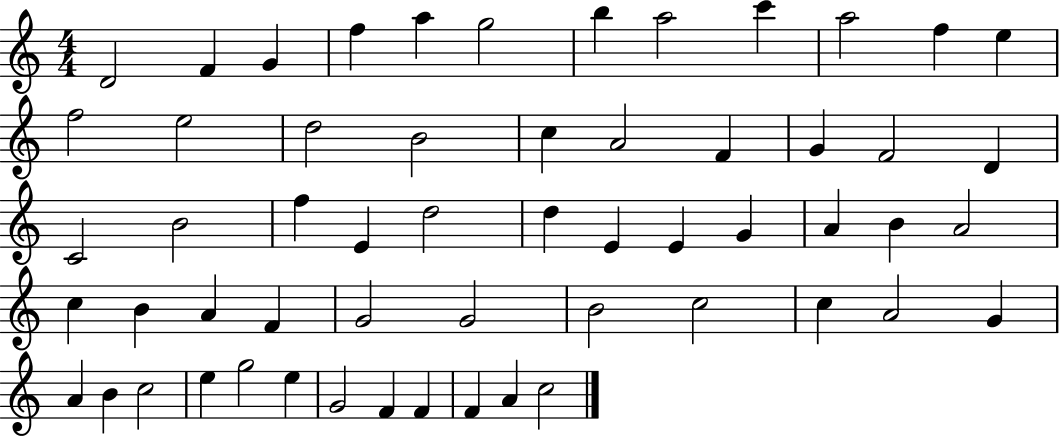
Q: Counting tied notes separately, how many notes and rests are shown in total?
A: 57